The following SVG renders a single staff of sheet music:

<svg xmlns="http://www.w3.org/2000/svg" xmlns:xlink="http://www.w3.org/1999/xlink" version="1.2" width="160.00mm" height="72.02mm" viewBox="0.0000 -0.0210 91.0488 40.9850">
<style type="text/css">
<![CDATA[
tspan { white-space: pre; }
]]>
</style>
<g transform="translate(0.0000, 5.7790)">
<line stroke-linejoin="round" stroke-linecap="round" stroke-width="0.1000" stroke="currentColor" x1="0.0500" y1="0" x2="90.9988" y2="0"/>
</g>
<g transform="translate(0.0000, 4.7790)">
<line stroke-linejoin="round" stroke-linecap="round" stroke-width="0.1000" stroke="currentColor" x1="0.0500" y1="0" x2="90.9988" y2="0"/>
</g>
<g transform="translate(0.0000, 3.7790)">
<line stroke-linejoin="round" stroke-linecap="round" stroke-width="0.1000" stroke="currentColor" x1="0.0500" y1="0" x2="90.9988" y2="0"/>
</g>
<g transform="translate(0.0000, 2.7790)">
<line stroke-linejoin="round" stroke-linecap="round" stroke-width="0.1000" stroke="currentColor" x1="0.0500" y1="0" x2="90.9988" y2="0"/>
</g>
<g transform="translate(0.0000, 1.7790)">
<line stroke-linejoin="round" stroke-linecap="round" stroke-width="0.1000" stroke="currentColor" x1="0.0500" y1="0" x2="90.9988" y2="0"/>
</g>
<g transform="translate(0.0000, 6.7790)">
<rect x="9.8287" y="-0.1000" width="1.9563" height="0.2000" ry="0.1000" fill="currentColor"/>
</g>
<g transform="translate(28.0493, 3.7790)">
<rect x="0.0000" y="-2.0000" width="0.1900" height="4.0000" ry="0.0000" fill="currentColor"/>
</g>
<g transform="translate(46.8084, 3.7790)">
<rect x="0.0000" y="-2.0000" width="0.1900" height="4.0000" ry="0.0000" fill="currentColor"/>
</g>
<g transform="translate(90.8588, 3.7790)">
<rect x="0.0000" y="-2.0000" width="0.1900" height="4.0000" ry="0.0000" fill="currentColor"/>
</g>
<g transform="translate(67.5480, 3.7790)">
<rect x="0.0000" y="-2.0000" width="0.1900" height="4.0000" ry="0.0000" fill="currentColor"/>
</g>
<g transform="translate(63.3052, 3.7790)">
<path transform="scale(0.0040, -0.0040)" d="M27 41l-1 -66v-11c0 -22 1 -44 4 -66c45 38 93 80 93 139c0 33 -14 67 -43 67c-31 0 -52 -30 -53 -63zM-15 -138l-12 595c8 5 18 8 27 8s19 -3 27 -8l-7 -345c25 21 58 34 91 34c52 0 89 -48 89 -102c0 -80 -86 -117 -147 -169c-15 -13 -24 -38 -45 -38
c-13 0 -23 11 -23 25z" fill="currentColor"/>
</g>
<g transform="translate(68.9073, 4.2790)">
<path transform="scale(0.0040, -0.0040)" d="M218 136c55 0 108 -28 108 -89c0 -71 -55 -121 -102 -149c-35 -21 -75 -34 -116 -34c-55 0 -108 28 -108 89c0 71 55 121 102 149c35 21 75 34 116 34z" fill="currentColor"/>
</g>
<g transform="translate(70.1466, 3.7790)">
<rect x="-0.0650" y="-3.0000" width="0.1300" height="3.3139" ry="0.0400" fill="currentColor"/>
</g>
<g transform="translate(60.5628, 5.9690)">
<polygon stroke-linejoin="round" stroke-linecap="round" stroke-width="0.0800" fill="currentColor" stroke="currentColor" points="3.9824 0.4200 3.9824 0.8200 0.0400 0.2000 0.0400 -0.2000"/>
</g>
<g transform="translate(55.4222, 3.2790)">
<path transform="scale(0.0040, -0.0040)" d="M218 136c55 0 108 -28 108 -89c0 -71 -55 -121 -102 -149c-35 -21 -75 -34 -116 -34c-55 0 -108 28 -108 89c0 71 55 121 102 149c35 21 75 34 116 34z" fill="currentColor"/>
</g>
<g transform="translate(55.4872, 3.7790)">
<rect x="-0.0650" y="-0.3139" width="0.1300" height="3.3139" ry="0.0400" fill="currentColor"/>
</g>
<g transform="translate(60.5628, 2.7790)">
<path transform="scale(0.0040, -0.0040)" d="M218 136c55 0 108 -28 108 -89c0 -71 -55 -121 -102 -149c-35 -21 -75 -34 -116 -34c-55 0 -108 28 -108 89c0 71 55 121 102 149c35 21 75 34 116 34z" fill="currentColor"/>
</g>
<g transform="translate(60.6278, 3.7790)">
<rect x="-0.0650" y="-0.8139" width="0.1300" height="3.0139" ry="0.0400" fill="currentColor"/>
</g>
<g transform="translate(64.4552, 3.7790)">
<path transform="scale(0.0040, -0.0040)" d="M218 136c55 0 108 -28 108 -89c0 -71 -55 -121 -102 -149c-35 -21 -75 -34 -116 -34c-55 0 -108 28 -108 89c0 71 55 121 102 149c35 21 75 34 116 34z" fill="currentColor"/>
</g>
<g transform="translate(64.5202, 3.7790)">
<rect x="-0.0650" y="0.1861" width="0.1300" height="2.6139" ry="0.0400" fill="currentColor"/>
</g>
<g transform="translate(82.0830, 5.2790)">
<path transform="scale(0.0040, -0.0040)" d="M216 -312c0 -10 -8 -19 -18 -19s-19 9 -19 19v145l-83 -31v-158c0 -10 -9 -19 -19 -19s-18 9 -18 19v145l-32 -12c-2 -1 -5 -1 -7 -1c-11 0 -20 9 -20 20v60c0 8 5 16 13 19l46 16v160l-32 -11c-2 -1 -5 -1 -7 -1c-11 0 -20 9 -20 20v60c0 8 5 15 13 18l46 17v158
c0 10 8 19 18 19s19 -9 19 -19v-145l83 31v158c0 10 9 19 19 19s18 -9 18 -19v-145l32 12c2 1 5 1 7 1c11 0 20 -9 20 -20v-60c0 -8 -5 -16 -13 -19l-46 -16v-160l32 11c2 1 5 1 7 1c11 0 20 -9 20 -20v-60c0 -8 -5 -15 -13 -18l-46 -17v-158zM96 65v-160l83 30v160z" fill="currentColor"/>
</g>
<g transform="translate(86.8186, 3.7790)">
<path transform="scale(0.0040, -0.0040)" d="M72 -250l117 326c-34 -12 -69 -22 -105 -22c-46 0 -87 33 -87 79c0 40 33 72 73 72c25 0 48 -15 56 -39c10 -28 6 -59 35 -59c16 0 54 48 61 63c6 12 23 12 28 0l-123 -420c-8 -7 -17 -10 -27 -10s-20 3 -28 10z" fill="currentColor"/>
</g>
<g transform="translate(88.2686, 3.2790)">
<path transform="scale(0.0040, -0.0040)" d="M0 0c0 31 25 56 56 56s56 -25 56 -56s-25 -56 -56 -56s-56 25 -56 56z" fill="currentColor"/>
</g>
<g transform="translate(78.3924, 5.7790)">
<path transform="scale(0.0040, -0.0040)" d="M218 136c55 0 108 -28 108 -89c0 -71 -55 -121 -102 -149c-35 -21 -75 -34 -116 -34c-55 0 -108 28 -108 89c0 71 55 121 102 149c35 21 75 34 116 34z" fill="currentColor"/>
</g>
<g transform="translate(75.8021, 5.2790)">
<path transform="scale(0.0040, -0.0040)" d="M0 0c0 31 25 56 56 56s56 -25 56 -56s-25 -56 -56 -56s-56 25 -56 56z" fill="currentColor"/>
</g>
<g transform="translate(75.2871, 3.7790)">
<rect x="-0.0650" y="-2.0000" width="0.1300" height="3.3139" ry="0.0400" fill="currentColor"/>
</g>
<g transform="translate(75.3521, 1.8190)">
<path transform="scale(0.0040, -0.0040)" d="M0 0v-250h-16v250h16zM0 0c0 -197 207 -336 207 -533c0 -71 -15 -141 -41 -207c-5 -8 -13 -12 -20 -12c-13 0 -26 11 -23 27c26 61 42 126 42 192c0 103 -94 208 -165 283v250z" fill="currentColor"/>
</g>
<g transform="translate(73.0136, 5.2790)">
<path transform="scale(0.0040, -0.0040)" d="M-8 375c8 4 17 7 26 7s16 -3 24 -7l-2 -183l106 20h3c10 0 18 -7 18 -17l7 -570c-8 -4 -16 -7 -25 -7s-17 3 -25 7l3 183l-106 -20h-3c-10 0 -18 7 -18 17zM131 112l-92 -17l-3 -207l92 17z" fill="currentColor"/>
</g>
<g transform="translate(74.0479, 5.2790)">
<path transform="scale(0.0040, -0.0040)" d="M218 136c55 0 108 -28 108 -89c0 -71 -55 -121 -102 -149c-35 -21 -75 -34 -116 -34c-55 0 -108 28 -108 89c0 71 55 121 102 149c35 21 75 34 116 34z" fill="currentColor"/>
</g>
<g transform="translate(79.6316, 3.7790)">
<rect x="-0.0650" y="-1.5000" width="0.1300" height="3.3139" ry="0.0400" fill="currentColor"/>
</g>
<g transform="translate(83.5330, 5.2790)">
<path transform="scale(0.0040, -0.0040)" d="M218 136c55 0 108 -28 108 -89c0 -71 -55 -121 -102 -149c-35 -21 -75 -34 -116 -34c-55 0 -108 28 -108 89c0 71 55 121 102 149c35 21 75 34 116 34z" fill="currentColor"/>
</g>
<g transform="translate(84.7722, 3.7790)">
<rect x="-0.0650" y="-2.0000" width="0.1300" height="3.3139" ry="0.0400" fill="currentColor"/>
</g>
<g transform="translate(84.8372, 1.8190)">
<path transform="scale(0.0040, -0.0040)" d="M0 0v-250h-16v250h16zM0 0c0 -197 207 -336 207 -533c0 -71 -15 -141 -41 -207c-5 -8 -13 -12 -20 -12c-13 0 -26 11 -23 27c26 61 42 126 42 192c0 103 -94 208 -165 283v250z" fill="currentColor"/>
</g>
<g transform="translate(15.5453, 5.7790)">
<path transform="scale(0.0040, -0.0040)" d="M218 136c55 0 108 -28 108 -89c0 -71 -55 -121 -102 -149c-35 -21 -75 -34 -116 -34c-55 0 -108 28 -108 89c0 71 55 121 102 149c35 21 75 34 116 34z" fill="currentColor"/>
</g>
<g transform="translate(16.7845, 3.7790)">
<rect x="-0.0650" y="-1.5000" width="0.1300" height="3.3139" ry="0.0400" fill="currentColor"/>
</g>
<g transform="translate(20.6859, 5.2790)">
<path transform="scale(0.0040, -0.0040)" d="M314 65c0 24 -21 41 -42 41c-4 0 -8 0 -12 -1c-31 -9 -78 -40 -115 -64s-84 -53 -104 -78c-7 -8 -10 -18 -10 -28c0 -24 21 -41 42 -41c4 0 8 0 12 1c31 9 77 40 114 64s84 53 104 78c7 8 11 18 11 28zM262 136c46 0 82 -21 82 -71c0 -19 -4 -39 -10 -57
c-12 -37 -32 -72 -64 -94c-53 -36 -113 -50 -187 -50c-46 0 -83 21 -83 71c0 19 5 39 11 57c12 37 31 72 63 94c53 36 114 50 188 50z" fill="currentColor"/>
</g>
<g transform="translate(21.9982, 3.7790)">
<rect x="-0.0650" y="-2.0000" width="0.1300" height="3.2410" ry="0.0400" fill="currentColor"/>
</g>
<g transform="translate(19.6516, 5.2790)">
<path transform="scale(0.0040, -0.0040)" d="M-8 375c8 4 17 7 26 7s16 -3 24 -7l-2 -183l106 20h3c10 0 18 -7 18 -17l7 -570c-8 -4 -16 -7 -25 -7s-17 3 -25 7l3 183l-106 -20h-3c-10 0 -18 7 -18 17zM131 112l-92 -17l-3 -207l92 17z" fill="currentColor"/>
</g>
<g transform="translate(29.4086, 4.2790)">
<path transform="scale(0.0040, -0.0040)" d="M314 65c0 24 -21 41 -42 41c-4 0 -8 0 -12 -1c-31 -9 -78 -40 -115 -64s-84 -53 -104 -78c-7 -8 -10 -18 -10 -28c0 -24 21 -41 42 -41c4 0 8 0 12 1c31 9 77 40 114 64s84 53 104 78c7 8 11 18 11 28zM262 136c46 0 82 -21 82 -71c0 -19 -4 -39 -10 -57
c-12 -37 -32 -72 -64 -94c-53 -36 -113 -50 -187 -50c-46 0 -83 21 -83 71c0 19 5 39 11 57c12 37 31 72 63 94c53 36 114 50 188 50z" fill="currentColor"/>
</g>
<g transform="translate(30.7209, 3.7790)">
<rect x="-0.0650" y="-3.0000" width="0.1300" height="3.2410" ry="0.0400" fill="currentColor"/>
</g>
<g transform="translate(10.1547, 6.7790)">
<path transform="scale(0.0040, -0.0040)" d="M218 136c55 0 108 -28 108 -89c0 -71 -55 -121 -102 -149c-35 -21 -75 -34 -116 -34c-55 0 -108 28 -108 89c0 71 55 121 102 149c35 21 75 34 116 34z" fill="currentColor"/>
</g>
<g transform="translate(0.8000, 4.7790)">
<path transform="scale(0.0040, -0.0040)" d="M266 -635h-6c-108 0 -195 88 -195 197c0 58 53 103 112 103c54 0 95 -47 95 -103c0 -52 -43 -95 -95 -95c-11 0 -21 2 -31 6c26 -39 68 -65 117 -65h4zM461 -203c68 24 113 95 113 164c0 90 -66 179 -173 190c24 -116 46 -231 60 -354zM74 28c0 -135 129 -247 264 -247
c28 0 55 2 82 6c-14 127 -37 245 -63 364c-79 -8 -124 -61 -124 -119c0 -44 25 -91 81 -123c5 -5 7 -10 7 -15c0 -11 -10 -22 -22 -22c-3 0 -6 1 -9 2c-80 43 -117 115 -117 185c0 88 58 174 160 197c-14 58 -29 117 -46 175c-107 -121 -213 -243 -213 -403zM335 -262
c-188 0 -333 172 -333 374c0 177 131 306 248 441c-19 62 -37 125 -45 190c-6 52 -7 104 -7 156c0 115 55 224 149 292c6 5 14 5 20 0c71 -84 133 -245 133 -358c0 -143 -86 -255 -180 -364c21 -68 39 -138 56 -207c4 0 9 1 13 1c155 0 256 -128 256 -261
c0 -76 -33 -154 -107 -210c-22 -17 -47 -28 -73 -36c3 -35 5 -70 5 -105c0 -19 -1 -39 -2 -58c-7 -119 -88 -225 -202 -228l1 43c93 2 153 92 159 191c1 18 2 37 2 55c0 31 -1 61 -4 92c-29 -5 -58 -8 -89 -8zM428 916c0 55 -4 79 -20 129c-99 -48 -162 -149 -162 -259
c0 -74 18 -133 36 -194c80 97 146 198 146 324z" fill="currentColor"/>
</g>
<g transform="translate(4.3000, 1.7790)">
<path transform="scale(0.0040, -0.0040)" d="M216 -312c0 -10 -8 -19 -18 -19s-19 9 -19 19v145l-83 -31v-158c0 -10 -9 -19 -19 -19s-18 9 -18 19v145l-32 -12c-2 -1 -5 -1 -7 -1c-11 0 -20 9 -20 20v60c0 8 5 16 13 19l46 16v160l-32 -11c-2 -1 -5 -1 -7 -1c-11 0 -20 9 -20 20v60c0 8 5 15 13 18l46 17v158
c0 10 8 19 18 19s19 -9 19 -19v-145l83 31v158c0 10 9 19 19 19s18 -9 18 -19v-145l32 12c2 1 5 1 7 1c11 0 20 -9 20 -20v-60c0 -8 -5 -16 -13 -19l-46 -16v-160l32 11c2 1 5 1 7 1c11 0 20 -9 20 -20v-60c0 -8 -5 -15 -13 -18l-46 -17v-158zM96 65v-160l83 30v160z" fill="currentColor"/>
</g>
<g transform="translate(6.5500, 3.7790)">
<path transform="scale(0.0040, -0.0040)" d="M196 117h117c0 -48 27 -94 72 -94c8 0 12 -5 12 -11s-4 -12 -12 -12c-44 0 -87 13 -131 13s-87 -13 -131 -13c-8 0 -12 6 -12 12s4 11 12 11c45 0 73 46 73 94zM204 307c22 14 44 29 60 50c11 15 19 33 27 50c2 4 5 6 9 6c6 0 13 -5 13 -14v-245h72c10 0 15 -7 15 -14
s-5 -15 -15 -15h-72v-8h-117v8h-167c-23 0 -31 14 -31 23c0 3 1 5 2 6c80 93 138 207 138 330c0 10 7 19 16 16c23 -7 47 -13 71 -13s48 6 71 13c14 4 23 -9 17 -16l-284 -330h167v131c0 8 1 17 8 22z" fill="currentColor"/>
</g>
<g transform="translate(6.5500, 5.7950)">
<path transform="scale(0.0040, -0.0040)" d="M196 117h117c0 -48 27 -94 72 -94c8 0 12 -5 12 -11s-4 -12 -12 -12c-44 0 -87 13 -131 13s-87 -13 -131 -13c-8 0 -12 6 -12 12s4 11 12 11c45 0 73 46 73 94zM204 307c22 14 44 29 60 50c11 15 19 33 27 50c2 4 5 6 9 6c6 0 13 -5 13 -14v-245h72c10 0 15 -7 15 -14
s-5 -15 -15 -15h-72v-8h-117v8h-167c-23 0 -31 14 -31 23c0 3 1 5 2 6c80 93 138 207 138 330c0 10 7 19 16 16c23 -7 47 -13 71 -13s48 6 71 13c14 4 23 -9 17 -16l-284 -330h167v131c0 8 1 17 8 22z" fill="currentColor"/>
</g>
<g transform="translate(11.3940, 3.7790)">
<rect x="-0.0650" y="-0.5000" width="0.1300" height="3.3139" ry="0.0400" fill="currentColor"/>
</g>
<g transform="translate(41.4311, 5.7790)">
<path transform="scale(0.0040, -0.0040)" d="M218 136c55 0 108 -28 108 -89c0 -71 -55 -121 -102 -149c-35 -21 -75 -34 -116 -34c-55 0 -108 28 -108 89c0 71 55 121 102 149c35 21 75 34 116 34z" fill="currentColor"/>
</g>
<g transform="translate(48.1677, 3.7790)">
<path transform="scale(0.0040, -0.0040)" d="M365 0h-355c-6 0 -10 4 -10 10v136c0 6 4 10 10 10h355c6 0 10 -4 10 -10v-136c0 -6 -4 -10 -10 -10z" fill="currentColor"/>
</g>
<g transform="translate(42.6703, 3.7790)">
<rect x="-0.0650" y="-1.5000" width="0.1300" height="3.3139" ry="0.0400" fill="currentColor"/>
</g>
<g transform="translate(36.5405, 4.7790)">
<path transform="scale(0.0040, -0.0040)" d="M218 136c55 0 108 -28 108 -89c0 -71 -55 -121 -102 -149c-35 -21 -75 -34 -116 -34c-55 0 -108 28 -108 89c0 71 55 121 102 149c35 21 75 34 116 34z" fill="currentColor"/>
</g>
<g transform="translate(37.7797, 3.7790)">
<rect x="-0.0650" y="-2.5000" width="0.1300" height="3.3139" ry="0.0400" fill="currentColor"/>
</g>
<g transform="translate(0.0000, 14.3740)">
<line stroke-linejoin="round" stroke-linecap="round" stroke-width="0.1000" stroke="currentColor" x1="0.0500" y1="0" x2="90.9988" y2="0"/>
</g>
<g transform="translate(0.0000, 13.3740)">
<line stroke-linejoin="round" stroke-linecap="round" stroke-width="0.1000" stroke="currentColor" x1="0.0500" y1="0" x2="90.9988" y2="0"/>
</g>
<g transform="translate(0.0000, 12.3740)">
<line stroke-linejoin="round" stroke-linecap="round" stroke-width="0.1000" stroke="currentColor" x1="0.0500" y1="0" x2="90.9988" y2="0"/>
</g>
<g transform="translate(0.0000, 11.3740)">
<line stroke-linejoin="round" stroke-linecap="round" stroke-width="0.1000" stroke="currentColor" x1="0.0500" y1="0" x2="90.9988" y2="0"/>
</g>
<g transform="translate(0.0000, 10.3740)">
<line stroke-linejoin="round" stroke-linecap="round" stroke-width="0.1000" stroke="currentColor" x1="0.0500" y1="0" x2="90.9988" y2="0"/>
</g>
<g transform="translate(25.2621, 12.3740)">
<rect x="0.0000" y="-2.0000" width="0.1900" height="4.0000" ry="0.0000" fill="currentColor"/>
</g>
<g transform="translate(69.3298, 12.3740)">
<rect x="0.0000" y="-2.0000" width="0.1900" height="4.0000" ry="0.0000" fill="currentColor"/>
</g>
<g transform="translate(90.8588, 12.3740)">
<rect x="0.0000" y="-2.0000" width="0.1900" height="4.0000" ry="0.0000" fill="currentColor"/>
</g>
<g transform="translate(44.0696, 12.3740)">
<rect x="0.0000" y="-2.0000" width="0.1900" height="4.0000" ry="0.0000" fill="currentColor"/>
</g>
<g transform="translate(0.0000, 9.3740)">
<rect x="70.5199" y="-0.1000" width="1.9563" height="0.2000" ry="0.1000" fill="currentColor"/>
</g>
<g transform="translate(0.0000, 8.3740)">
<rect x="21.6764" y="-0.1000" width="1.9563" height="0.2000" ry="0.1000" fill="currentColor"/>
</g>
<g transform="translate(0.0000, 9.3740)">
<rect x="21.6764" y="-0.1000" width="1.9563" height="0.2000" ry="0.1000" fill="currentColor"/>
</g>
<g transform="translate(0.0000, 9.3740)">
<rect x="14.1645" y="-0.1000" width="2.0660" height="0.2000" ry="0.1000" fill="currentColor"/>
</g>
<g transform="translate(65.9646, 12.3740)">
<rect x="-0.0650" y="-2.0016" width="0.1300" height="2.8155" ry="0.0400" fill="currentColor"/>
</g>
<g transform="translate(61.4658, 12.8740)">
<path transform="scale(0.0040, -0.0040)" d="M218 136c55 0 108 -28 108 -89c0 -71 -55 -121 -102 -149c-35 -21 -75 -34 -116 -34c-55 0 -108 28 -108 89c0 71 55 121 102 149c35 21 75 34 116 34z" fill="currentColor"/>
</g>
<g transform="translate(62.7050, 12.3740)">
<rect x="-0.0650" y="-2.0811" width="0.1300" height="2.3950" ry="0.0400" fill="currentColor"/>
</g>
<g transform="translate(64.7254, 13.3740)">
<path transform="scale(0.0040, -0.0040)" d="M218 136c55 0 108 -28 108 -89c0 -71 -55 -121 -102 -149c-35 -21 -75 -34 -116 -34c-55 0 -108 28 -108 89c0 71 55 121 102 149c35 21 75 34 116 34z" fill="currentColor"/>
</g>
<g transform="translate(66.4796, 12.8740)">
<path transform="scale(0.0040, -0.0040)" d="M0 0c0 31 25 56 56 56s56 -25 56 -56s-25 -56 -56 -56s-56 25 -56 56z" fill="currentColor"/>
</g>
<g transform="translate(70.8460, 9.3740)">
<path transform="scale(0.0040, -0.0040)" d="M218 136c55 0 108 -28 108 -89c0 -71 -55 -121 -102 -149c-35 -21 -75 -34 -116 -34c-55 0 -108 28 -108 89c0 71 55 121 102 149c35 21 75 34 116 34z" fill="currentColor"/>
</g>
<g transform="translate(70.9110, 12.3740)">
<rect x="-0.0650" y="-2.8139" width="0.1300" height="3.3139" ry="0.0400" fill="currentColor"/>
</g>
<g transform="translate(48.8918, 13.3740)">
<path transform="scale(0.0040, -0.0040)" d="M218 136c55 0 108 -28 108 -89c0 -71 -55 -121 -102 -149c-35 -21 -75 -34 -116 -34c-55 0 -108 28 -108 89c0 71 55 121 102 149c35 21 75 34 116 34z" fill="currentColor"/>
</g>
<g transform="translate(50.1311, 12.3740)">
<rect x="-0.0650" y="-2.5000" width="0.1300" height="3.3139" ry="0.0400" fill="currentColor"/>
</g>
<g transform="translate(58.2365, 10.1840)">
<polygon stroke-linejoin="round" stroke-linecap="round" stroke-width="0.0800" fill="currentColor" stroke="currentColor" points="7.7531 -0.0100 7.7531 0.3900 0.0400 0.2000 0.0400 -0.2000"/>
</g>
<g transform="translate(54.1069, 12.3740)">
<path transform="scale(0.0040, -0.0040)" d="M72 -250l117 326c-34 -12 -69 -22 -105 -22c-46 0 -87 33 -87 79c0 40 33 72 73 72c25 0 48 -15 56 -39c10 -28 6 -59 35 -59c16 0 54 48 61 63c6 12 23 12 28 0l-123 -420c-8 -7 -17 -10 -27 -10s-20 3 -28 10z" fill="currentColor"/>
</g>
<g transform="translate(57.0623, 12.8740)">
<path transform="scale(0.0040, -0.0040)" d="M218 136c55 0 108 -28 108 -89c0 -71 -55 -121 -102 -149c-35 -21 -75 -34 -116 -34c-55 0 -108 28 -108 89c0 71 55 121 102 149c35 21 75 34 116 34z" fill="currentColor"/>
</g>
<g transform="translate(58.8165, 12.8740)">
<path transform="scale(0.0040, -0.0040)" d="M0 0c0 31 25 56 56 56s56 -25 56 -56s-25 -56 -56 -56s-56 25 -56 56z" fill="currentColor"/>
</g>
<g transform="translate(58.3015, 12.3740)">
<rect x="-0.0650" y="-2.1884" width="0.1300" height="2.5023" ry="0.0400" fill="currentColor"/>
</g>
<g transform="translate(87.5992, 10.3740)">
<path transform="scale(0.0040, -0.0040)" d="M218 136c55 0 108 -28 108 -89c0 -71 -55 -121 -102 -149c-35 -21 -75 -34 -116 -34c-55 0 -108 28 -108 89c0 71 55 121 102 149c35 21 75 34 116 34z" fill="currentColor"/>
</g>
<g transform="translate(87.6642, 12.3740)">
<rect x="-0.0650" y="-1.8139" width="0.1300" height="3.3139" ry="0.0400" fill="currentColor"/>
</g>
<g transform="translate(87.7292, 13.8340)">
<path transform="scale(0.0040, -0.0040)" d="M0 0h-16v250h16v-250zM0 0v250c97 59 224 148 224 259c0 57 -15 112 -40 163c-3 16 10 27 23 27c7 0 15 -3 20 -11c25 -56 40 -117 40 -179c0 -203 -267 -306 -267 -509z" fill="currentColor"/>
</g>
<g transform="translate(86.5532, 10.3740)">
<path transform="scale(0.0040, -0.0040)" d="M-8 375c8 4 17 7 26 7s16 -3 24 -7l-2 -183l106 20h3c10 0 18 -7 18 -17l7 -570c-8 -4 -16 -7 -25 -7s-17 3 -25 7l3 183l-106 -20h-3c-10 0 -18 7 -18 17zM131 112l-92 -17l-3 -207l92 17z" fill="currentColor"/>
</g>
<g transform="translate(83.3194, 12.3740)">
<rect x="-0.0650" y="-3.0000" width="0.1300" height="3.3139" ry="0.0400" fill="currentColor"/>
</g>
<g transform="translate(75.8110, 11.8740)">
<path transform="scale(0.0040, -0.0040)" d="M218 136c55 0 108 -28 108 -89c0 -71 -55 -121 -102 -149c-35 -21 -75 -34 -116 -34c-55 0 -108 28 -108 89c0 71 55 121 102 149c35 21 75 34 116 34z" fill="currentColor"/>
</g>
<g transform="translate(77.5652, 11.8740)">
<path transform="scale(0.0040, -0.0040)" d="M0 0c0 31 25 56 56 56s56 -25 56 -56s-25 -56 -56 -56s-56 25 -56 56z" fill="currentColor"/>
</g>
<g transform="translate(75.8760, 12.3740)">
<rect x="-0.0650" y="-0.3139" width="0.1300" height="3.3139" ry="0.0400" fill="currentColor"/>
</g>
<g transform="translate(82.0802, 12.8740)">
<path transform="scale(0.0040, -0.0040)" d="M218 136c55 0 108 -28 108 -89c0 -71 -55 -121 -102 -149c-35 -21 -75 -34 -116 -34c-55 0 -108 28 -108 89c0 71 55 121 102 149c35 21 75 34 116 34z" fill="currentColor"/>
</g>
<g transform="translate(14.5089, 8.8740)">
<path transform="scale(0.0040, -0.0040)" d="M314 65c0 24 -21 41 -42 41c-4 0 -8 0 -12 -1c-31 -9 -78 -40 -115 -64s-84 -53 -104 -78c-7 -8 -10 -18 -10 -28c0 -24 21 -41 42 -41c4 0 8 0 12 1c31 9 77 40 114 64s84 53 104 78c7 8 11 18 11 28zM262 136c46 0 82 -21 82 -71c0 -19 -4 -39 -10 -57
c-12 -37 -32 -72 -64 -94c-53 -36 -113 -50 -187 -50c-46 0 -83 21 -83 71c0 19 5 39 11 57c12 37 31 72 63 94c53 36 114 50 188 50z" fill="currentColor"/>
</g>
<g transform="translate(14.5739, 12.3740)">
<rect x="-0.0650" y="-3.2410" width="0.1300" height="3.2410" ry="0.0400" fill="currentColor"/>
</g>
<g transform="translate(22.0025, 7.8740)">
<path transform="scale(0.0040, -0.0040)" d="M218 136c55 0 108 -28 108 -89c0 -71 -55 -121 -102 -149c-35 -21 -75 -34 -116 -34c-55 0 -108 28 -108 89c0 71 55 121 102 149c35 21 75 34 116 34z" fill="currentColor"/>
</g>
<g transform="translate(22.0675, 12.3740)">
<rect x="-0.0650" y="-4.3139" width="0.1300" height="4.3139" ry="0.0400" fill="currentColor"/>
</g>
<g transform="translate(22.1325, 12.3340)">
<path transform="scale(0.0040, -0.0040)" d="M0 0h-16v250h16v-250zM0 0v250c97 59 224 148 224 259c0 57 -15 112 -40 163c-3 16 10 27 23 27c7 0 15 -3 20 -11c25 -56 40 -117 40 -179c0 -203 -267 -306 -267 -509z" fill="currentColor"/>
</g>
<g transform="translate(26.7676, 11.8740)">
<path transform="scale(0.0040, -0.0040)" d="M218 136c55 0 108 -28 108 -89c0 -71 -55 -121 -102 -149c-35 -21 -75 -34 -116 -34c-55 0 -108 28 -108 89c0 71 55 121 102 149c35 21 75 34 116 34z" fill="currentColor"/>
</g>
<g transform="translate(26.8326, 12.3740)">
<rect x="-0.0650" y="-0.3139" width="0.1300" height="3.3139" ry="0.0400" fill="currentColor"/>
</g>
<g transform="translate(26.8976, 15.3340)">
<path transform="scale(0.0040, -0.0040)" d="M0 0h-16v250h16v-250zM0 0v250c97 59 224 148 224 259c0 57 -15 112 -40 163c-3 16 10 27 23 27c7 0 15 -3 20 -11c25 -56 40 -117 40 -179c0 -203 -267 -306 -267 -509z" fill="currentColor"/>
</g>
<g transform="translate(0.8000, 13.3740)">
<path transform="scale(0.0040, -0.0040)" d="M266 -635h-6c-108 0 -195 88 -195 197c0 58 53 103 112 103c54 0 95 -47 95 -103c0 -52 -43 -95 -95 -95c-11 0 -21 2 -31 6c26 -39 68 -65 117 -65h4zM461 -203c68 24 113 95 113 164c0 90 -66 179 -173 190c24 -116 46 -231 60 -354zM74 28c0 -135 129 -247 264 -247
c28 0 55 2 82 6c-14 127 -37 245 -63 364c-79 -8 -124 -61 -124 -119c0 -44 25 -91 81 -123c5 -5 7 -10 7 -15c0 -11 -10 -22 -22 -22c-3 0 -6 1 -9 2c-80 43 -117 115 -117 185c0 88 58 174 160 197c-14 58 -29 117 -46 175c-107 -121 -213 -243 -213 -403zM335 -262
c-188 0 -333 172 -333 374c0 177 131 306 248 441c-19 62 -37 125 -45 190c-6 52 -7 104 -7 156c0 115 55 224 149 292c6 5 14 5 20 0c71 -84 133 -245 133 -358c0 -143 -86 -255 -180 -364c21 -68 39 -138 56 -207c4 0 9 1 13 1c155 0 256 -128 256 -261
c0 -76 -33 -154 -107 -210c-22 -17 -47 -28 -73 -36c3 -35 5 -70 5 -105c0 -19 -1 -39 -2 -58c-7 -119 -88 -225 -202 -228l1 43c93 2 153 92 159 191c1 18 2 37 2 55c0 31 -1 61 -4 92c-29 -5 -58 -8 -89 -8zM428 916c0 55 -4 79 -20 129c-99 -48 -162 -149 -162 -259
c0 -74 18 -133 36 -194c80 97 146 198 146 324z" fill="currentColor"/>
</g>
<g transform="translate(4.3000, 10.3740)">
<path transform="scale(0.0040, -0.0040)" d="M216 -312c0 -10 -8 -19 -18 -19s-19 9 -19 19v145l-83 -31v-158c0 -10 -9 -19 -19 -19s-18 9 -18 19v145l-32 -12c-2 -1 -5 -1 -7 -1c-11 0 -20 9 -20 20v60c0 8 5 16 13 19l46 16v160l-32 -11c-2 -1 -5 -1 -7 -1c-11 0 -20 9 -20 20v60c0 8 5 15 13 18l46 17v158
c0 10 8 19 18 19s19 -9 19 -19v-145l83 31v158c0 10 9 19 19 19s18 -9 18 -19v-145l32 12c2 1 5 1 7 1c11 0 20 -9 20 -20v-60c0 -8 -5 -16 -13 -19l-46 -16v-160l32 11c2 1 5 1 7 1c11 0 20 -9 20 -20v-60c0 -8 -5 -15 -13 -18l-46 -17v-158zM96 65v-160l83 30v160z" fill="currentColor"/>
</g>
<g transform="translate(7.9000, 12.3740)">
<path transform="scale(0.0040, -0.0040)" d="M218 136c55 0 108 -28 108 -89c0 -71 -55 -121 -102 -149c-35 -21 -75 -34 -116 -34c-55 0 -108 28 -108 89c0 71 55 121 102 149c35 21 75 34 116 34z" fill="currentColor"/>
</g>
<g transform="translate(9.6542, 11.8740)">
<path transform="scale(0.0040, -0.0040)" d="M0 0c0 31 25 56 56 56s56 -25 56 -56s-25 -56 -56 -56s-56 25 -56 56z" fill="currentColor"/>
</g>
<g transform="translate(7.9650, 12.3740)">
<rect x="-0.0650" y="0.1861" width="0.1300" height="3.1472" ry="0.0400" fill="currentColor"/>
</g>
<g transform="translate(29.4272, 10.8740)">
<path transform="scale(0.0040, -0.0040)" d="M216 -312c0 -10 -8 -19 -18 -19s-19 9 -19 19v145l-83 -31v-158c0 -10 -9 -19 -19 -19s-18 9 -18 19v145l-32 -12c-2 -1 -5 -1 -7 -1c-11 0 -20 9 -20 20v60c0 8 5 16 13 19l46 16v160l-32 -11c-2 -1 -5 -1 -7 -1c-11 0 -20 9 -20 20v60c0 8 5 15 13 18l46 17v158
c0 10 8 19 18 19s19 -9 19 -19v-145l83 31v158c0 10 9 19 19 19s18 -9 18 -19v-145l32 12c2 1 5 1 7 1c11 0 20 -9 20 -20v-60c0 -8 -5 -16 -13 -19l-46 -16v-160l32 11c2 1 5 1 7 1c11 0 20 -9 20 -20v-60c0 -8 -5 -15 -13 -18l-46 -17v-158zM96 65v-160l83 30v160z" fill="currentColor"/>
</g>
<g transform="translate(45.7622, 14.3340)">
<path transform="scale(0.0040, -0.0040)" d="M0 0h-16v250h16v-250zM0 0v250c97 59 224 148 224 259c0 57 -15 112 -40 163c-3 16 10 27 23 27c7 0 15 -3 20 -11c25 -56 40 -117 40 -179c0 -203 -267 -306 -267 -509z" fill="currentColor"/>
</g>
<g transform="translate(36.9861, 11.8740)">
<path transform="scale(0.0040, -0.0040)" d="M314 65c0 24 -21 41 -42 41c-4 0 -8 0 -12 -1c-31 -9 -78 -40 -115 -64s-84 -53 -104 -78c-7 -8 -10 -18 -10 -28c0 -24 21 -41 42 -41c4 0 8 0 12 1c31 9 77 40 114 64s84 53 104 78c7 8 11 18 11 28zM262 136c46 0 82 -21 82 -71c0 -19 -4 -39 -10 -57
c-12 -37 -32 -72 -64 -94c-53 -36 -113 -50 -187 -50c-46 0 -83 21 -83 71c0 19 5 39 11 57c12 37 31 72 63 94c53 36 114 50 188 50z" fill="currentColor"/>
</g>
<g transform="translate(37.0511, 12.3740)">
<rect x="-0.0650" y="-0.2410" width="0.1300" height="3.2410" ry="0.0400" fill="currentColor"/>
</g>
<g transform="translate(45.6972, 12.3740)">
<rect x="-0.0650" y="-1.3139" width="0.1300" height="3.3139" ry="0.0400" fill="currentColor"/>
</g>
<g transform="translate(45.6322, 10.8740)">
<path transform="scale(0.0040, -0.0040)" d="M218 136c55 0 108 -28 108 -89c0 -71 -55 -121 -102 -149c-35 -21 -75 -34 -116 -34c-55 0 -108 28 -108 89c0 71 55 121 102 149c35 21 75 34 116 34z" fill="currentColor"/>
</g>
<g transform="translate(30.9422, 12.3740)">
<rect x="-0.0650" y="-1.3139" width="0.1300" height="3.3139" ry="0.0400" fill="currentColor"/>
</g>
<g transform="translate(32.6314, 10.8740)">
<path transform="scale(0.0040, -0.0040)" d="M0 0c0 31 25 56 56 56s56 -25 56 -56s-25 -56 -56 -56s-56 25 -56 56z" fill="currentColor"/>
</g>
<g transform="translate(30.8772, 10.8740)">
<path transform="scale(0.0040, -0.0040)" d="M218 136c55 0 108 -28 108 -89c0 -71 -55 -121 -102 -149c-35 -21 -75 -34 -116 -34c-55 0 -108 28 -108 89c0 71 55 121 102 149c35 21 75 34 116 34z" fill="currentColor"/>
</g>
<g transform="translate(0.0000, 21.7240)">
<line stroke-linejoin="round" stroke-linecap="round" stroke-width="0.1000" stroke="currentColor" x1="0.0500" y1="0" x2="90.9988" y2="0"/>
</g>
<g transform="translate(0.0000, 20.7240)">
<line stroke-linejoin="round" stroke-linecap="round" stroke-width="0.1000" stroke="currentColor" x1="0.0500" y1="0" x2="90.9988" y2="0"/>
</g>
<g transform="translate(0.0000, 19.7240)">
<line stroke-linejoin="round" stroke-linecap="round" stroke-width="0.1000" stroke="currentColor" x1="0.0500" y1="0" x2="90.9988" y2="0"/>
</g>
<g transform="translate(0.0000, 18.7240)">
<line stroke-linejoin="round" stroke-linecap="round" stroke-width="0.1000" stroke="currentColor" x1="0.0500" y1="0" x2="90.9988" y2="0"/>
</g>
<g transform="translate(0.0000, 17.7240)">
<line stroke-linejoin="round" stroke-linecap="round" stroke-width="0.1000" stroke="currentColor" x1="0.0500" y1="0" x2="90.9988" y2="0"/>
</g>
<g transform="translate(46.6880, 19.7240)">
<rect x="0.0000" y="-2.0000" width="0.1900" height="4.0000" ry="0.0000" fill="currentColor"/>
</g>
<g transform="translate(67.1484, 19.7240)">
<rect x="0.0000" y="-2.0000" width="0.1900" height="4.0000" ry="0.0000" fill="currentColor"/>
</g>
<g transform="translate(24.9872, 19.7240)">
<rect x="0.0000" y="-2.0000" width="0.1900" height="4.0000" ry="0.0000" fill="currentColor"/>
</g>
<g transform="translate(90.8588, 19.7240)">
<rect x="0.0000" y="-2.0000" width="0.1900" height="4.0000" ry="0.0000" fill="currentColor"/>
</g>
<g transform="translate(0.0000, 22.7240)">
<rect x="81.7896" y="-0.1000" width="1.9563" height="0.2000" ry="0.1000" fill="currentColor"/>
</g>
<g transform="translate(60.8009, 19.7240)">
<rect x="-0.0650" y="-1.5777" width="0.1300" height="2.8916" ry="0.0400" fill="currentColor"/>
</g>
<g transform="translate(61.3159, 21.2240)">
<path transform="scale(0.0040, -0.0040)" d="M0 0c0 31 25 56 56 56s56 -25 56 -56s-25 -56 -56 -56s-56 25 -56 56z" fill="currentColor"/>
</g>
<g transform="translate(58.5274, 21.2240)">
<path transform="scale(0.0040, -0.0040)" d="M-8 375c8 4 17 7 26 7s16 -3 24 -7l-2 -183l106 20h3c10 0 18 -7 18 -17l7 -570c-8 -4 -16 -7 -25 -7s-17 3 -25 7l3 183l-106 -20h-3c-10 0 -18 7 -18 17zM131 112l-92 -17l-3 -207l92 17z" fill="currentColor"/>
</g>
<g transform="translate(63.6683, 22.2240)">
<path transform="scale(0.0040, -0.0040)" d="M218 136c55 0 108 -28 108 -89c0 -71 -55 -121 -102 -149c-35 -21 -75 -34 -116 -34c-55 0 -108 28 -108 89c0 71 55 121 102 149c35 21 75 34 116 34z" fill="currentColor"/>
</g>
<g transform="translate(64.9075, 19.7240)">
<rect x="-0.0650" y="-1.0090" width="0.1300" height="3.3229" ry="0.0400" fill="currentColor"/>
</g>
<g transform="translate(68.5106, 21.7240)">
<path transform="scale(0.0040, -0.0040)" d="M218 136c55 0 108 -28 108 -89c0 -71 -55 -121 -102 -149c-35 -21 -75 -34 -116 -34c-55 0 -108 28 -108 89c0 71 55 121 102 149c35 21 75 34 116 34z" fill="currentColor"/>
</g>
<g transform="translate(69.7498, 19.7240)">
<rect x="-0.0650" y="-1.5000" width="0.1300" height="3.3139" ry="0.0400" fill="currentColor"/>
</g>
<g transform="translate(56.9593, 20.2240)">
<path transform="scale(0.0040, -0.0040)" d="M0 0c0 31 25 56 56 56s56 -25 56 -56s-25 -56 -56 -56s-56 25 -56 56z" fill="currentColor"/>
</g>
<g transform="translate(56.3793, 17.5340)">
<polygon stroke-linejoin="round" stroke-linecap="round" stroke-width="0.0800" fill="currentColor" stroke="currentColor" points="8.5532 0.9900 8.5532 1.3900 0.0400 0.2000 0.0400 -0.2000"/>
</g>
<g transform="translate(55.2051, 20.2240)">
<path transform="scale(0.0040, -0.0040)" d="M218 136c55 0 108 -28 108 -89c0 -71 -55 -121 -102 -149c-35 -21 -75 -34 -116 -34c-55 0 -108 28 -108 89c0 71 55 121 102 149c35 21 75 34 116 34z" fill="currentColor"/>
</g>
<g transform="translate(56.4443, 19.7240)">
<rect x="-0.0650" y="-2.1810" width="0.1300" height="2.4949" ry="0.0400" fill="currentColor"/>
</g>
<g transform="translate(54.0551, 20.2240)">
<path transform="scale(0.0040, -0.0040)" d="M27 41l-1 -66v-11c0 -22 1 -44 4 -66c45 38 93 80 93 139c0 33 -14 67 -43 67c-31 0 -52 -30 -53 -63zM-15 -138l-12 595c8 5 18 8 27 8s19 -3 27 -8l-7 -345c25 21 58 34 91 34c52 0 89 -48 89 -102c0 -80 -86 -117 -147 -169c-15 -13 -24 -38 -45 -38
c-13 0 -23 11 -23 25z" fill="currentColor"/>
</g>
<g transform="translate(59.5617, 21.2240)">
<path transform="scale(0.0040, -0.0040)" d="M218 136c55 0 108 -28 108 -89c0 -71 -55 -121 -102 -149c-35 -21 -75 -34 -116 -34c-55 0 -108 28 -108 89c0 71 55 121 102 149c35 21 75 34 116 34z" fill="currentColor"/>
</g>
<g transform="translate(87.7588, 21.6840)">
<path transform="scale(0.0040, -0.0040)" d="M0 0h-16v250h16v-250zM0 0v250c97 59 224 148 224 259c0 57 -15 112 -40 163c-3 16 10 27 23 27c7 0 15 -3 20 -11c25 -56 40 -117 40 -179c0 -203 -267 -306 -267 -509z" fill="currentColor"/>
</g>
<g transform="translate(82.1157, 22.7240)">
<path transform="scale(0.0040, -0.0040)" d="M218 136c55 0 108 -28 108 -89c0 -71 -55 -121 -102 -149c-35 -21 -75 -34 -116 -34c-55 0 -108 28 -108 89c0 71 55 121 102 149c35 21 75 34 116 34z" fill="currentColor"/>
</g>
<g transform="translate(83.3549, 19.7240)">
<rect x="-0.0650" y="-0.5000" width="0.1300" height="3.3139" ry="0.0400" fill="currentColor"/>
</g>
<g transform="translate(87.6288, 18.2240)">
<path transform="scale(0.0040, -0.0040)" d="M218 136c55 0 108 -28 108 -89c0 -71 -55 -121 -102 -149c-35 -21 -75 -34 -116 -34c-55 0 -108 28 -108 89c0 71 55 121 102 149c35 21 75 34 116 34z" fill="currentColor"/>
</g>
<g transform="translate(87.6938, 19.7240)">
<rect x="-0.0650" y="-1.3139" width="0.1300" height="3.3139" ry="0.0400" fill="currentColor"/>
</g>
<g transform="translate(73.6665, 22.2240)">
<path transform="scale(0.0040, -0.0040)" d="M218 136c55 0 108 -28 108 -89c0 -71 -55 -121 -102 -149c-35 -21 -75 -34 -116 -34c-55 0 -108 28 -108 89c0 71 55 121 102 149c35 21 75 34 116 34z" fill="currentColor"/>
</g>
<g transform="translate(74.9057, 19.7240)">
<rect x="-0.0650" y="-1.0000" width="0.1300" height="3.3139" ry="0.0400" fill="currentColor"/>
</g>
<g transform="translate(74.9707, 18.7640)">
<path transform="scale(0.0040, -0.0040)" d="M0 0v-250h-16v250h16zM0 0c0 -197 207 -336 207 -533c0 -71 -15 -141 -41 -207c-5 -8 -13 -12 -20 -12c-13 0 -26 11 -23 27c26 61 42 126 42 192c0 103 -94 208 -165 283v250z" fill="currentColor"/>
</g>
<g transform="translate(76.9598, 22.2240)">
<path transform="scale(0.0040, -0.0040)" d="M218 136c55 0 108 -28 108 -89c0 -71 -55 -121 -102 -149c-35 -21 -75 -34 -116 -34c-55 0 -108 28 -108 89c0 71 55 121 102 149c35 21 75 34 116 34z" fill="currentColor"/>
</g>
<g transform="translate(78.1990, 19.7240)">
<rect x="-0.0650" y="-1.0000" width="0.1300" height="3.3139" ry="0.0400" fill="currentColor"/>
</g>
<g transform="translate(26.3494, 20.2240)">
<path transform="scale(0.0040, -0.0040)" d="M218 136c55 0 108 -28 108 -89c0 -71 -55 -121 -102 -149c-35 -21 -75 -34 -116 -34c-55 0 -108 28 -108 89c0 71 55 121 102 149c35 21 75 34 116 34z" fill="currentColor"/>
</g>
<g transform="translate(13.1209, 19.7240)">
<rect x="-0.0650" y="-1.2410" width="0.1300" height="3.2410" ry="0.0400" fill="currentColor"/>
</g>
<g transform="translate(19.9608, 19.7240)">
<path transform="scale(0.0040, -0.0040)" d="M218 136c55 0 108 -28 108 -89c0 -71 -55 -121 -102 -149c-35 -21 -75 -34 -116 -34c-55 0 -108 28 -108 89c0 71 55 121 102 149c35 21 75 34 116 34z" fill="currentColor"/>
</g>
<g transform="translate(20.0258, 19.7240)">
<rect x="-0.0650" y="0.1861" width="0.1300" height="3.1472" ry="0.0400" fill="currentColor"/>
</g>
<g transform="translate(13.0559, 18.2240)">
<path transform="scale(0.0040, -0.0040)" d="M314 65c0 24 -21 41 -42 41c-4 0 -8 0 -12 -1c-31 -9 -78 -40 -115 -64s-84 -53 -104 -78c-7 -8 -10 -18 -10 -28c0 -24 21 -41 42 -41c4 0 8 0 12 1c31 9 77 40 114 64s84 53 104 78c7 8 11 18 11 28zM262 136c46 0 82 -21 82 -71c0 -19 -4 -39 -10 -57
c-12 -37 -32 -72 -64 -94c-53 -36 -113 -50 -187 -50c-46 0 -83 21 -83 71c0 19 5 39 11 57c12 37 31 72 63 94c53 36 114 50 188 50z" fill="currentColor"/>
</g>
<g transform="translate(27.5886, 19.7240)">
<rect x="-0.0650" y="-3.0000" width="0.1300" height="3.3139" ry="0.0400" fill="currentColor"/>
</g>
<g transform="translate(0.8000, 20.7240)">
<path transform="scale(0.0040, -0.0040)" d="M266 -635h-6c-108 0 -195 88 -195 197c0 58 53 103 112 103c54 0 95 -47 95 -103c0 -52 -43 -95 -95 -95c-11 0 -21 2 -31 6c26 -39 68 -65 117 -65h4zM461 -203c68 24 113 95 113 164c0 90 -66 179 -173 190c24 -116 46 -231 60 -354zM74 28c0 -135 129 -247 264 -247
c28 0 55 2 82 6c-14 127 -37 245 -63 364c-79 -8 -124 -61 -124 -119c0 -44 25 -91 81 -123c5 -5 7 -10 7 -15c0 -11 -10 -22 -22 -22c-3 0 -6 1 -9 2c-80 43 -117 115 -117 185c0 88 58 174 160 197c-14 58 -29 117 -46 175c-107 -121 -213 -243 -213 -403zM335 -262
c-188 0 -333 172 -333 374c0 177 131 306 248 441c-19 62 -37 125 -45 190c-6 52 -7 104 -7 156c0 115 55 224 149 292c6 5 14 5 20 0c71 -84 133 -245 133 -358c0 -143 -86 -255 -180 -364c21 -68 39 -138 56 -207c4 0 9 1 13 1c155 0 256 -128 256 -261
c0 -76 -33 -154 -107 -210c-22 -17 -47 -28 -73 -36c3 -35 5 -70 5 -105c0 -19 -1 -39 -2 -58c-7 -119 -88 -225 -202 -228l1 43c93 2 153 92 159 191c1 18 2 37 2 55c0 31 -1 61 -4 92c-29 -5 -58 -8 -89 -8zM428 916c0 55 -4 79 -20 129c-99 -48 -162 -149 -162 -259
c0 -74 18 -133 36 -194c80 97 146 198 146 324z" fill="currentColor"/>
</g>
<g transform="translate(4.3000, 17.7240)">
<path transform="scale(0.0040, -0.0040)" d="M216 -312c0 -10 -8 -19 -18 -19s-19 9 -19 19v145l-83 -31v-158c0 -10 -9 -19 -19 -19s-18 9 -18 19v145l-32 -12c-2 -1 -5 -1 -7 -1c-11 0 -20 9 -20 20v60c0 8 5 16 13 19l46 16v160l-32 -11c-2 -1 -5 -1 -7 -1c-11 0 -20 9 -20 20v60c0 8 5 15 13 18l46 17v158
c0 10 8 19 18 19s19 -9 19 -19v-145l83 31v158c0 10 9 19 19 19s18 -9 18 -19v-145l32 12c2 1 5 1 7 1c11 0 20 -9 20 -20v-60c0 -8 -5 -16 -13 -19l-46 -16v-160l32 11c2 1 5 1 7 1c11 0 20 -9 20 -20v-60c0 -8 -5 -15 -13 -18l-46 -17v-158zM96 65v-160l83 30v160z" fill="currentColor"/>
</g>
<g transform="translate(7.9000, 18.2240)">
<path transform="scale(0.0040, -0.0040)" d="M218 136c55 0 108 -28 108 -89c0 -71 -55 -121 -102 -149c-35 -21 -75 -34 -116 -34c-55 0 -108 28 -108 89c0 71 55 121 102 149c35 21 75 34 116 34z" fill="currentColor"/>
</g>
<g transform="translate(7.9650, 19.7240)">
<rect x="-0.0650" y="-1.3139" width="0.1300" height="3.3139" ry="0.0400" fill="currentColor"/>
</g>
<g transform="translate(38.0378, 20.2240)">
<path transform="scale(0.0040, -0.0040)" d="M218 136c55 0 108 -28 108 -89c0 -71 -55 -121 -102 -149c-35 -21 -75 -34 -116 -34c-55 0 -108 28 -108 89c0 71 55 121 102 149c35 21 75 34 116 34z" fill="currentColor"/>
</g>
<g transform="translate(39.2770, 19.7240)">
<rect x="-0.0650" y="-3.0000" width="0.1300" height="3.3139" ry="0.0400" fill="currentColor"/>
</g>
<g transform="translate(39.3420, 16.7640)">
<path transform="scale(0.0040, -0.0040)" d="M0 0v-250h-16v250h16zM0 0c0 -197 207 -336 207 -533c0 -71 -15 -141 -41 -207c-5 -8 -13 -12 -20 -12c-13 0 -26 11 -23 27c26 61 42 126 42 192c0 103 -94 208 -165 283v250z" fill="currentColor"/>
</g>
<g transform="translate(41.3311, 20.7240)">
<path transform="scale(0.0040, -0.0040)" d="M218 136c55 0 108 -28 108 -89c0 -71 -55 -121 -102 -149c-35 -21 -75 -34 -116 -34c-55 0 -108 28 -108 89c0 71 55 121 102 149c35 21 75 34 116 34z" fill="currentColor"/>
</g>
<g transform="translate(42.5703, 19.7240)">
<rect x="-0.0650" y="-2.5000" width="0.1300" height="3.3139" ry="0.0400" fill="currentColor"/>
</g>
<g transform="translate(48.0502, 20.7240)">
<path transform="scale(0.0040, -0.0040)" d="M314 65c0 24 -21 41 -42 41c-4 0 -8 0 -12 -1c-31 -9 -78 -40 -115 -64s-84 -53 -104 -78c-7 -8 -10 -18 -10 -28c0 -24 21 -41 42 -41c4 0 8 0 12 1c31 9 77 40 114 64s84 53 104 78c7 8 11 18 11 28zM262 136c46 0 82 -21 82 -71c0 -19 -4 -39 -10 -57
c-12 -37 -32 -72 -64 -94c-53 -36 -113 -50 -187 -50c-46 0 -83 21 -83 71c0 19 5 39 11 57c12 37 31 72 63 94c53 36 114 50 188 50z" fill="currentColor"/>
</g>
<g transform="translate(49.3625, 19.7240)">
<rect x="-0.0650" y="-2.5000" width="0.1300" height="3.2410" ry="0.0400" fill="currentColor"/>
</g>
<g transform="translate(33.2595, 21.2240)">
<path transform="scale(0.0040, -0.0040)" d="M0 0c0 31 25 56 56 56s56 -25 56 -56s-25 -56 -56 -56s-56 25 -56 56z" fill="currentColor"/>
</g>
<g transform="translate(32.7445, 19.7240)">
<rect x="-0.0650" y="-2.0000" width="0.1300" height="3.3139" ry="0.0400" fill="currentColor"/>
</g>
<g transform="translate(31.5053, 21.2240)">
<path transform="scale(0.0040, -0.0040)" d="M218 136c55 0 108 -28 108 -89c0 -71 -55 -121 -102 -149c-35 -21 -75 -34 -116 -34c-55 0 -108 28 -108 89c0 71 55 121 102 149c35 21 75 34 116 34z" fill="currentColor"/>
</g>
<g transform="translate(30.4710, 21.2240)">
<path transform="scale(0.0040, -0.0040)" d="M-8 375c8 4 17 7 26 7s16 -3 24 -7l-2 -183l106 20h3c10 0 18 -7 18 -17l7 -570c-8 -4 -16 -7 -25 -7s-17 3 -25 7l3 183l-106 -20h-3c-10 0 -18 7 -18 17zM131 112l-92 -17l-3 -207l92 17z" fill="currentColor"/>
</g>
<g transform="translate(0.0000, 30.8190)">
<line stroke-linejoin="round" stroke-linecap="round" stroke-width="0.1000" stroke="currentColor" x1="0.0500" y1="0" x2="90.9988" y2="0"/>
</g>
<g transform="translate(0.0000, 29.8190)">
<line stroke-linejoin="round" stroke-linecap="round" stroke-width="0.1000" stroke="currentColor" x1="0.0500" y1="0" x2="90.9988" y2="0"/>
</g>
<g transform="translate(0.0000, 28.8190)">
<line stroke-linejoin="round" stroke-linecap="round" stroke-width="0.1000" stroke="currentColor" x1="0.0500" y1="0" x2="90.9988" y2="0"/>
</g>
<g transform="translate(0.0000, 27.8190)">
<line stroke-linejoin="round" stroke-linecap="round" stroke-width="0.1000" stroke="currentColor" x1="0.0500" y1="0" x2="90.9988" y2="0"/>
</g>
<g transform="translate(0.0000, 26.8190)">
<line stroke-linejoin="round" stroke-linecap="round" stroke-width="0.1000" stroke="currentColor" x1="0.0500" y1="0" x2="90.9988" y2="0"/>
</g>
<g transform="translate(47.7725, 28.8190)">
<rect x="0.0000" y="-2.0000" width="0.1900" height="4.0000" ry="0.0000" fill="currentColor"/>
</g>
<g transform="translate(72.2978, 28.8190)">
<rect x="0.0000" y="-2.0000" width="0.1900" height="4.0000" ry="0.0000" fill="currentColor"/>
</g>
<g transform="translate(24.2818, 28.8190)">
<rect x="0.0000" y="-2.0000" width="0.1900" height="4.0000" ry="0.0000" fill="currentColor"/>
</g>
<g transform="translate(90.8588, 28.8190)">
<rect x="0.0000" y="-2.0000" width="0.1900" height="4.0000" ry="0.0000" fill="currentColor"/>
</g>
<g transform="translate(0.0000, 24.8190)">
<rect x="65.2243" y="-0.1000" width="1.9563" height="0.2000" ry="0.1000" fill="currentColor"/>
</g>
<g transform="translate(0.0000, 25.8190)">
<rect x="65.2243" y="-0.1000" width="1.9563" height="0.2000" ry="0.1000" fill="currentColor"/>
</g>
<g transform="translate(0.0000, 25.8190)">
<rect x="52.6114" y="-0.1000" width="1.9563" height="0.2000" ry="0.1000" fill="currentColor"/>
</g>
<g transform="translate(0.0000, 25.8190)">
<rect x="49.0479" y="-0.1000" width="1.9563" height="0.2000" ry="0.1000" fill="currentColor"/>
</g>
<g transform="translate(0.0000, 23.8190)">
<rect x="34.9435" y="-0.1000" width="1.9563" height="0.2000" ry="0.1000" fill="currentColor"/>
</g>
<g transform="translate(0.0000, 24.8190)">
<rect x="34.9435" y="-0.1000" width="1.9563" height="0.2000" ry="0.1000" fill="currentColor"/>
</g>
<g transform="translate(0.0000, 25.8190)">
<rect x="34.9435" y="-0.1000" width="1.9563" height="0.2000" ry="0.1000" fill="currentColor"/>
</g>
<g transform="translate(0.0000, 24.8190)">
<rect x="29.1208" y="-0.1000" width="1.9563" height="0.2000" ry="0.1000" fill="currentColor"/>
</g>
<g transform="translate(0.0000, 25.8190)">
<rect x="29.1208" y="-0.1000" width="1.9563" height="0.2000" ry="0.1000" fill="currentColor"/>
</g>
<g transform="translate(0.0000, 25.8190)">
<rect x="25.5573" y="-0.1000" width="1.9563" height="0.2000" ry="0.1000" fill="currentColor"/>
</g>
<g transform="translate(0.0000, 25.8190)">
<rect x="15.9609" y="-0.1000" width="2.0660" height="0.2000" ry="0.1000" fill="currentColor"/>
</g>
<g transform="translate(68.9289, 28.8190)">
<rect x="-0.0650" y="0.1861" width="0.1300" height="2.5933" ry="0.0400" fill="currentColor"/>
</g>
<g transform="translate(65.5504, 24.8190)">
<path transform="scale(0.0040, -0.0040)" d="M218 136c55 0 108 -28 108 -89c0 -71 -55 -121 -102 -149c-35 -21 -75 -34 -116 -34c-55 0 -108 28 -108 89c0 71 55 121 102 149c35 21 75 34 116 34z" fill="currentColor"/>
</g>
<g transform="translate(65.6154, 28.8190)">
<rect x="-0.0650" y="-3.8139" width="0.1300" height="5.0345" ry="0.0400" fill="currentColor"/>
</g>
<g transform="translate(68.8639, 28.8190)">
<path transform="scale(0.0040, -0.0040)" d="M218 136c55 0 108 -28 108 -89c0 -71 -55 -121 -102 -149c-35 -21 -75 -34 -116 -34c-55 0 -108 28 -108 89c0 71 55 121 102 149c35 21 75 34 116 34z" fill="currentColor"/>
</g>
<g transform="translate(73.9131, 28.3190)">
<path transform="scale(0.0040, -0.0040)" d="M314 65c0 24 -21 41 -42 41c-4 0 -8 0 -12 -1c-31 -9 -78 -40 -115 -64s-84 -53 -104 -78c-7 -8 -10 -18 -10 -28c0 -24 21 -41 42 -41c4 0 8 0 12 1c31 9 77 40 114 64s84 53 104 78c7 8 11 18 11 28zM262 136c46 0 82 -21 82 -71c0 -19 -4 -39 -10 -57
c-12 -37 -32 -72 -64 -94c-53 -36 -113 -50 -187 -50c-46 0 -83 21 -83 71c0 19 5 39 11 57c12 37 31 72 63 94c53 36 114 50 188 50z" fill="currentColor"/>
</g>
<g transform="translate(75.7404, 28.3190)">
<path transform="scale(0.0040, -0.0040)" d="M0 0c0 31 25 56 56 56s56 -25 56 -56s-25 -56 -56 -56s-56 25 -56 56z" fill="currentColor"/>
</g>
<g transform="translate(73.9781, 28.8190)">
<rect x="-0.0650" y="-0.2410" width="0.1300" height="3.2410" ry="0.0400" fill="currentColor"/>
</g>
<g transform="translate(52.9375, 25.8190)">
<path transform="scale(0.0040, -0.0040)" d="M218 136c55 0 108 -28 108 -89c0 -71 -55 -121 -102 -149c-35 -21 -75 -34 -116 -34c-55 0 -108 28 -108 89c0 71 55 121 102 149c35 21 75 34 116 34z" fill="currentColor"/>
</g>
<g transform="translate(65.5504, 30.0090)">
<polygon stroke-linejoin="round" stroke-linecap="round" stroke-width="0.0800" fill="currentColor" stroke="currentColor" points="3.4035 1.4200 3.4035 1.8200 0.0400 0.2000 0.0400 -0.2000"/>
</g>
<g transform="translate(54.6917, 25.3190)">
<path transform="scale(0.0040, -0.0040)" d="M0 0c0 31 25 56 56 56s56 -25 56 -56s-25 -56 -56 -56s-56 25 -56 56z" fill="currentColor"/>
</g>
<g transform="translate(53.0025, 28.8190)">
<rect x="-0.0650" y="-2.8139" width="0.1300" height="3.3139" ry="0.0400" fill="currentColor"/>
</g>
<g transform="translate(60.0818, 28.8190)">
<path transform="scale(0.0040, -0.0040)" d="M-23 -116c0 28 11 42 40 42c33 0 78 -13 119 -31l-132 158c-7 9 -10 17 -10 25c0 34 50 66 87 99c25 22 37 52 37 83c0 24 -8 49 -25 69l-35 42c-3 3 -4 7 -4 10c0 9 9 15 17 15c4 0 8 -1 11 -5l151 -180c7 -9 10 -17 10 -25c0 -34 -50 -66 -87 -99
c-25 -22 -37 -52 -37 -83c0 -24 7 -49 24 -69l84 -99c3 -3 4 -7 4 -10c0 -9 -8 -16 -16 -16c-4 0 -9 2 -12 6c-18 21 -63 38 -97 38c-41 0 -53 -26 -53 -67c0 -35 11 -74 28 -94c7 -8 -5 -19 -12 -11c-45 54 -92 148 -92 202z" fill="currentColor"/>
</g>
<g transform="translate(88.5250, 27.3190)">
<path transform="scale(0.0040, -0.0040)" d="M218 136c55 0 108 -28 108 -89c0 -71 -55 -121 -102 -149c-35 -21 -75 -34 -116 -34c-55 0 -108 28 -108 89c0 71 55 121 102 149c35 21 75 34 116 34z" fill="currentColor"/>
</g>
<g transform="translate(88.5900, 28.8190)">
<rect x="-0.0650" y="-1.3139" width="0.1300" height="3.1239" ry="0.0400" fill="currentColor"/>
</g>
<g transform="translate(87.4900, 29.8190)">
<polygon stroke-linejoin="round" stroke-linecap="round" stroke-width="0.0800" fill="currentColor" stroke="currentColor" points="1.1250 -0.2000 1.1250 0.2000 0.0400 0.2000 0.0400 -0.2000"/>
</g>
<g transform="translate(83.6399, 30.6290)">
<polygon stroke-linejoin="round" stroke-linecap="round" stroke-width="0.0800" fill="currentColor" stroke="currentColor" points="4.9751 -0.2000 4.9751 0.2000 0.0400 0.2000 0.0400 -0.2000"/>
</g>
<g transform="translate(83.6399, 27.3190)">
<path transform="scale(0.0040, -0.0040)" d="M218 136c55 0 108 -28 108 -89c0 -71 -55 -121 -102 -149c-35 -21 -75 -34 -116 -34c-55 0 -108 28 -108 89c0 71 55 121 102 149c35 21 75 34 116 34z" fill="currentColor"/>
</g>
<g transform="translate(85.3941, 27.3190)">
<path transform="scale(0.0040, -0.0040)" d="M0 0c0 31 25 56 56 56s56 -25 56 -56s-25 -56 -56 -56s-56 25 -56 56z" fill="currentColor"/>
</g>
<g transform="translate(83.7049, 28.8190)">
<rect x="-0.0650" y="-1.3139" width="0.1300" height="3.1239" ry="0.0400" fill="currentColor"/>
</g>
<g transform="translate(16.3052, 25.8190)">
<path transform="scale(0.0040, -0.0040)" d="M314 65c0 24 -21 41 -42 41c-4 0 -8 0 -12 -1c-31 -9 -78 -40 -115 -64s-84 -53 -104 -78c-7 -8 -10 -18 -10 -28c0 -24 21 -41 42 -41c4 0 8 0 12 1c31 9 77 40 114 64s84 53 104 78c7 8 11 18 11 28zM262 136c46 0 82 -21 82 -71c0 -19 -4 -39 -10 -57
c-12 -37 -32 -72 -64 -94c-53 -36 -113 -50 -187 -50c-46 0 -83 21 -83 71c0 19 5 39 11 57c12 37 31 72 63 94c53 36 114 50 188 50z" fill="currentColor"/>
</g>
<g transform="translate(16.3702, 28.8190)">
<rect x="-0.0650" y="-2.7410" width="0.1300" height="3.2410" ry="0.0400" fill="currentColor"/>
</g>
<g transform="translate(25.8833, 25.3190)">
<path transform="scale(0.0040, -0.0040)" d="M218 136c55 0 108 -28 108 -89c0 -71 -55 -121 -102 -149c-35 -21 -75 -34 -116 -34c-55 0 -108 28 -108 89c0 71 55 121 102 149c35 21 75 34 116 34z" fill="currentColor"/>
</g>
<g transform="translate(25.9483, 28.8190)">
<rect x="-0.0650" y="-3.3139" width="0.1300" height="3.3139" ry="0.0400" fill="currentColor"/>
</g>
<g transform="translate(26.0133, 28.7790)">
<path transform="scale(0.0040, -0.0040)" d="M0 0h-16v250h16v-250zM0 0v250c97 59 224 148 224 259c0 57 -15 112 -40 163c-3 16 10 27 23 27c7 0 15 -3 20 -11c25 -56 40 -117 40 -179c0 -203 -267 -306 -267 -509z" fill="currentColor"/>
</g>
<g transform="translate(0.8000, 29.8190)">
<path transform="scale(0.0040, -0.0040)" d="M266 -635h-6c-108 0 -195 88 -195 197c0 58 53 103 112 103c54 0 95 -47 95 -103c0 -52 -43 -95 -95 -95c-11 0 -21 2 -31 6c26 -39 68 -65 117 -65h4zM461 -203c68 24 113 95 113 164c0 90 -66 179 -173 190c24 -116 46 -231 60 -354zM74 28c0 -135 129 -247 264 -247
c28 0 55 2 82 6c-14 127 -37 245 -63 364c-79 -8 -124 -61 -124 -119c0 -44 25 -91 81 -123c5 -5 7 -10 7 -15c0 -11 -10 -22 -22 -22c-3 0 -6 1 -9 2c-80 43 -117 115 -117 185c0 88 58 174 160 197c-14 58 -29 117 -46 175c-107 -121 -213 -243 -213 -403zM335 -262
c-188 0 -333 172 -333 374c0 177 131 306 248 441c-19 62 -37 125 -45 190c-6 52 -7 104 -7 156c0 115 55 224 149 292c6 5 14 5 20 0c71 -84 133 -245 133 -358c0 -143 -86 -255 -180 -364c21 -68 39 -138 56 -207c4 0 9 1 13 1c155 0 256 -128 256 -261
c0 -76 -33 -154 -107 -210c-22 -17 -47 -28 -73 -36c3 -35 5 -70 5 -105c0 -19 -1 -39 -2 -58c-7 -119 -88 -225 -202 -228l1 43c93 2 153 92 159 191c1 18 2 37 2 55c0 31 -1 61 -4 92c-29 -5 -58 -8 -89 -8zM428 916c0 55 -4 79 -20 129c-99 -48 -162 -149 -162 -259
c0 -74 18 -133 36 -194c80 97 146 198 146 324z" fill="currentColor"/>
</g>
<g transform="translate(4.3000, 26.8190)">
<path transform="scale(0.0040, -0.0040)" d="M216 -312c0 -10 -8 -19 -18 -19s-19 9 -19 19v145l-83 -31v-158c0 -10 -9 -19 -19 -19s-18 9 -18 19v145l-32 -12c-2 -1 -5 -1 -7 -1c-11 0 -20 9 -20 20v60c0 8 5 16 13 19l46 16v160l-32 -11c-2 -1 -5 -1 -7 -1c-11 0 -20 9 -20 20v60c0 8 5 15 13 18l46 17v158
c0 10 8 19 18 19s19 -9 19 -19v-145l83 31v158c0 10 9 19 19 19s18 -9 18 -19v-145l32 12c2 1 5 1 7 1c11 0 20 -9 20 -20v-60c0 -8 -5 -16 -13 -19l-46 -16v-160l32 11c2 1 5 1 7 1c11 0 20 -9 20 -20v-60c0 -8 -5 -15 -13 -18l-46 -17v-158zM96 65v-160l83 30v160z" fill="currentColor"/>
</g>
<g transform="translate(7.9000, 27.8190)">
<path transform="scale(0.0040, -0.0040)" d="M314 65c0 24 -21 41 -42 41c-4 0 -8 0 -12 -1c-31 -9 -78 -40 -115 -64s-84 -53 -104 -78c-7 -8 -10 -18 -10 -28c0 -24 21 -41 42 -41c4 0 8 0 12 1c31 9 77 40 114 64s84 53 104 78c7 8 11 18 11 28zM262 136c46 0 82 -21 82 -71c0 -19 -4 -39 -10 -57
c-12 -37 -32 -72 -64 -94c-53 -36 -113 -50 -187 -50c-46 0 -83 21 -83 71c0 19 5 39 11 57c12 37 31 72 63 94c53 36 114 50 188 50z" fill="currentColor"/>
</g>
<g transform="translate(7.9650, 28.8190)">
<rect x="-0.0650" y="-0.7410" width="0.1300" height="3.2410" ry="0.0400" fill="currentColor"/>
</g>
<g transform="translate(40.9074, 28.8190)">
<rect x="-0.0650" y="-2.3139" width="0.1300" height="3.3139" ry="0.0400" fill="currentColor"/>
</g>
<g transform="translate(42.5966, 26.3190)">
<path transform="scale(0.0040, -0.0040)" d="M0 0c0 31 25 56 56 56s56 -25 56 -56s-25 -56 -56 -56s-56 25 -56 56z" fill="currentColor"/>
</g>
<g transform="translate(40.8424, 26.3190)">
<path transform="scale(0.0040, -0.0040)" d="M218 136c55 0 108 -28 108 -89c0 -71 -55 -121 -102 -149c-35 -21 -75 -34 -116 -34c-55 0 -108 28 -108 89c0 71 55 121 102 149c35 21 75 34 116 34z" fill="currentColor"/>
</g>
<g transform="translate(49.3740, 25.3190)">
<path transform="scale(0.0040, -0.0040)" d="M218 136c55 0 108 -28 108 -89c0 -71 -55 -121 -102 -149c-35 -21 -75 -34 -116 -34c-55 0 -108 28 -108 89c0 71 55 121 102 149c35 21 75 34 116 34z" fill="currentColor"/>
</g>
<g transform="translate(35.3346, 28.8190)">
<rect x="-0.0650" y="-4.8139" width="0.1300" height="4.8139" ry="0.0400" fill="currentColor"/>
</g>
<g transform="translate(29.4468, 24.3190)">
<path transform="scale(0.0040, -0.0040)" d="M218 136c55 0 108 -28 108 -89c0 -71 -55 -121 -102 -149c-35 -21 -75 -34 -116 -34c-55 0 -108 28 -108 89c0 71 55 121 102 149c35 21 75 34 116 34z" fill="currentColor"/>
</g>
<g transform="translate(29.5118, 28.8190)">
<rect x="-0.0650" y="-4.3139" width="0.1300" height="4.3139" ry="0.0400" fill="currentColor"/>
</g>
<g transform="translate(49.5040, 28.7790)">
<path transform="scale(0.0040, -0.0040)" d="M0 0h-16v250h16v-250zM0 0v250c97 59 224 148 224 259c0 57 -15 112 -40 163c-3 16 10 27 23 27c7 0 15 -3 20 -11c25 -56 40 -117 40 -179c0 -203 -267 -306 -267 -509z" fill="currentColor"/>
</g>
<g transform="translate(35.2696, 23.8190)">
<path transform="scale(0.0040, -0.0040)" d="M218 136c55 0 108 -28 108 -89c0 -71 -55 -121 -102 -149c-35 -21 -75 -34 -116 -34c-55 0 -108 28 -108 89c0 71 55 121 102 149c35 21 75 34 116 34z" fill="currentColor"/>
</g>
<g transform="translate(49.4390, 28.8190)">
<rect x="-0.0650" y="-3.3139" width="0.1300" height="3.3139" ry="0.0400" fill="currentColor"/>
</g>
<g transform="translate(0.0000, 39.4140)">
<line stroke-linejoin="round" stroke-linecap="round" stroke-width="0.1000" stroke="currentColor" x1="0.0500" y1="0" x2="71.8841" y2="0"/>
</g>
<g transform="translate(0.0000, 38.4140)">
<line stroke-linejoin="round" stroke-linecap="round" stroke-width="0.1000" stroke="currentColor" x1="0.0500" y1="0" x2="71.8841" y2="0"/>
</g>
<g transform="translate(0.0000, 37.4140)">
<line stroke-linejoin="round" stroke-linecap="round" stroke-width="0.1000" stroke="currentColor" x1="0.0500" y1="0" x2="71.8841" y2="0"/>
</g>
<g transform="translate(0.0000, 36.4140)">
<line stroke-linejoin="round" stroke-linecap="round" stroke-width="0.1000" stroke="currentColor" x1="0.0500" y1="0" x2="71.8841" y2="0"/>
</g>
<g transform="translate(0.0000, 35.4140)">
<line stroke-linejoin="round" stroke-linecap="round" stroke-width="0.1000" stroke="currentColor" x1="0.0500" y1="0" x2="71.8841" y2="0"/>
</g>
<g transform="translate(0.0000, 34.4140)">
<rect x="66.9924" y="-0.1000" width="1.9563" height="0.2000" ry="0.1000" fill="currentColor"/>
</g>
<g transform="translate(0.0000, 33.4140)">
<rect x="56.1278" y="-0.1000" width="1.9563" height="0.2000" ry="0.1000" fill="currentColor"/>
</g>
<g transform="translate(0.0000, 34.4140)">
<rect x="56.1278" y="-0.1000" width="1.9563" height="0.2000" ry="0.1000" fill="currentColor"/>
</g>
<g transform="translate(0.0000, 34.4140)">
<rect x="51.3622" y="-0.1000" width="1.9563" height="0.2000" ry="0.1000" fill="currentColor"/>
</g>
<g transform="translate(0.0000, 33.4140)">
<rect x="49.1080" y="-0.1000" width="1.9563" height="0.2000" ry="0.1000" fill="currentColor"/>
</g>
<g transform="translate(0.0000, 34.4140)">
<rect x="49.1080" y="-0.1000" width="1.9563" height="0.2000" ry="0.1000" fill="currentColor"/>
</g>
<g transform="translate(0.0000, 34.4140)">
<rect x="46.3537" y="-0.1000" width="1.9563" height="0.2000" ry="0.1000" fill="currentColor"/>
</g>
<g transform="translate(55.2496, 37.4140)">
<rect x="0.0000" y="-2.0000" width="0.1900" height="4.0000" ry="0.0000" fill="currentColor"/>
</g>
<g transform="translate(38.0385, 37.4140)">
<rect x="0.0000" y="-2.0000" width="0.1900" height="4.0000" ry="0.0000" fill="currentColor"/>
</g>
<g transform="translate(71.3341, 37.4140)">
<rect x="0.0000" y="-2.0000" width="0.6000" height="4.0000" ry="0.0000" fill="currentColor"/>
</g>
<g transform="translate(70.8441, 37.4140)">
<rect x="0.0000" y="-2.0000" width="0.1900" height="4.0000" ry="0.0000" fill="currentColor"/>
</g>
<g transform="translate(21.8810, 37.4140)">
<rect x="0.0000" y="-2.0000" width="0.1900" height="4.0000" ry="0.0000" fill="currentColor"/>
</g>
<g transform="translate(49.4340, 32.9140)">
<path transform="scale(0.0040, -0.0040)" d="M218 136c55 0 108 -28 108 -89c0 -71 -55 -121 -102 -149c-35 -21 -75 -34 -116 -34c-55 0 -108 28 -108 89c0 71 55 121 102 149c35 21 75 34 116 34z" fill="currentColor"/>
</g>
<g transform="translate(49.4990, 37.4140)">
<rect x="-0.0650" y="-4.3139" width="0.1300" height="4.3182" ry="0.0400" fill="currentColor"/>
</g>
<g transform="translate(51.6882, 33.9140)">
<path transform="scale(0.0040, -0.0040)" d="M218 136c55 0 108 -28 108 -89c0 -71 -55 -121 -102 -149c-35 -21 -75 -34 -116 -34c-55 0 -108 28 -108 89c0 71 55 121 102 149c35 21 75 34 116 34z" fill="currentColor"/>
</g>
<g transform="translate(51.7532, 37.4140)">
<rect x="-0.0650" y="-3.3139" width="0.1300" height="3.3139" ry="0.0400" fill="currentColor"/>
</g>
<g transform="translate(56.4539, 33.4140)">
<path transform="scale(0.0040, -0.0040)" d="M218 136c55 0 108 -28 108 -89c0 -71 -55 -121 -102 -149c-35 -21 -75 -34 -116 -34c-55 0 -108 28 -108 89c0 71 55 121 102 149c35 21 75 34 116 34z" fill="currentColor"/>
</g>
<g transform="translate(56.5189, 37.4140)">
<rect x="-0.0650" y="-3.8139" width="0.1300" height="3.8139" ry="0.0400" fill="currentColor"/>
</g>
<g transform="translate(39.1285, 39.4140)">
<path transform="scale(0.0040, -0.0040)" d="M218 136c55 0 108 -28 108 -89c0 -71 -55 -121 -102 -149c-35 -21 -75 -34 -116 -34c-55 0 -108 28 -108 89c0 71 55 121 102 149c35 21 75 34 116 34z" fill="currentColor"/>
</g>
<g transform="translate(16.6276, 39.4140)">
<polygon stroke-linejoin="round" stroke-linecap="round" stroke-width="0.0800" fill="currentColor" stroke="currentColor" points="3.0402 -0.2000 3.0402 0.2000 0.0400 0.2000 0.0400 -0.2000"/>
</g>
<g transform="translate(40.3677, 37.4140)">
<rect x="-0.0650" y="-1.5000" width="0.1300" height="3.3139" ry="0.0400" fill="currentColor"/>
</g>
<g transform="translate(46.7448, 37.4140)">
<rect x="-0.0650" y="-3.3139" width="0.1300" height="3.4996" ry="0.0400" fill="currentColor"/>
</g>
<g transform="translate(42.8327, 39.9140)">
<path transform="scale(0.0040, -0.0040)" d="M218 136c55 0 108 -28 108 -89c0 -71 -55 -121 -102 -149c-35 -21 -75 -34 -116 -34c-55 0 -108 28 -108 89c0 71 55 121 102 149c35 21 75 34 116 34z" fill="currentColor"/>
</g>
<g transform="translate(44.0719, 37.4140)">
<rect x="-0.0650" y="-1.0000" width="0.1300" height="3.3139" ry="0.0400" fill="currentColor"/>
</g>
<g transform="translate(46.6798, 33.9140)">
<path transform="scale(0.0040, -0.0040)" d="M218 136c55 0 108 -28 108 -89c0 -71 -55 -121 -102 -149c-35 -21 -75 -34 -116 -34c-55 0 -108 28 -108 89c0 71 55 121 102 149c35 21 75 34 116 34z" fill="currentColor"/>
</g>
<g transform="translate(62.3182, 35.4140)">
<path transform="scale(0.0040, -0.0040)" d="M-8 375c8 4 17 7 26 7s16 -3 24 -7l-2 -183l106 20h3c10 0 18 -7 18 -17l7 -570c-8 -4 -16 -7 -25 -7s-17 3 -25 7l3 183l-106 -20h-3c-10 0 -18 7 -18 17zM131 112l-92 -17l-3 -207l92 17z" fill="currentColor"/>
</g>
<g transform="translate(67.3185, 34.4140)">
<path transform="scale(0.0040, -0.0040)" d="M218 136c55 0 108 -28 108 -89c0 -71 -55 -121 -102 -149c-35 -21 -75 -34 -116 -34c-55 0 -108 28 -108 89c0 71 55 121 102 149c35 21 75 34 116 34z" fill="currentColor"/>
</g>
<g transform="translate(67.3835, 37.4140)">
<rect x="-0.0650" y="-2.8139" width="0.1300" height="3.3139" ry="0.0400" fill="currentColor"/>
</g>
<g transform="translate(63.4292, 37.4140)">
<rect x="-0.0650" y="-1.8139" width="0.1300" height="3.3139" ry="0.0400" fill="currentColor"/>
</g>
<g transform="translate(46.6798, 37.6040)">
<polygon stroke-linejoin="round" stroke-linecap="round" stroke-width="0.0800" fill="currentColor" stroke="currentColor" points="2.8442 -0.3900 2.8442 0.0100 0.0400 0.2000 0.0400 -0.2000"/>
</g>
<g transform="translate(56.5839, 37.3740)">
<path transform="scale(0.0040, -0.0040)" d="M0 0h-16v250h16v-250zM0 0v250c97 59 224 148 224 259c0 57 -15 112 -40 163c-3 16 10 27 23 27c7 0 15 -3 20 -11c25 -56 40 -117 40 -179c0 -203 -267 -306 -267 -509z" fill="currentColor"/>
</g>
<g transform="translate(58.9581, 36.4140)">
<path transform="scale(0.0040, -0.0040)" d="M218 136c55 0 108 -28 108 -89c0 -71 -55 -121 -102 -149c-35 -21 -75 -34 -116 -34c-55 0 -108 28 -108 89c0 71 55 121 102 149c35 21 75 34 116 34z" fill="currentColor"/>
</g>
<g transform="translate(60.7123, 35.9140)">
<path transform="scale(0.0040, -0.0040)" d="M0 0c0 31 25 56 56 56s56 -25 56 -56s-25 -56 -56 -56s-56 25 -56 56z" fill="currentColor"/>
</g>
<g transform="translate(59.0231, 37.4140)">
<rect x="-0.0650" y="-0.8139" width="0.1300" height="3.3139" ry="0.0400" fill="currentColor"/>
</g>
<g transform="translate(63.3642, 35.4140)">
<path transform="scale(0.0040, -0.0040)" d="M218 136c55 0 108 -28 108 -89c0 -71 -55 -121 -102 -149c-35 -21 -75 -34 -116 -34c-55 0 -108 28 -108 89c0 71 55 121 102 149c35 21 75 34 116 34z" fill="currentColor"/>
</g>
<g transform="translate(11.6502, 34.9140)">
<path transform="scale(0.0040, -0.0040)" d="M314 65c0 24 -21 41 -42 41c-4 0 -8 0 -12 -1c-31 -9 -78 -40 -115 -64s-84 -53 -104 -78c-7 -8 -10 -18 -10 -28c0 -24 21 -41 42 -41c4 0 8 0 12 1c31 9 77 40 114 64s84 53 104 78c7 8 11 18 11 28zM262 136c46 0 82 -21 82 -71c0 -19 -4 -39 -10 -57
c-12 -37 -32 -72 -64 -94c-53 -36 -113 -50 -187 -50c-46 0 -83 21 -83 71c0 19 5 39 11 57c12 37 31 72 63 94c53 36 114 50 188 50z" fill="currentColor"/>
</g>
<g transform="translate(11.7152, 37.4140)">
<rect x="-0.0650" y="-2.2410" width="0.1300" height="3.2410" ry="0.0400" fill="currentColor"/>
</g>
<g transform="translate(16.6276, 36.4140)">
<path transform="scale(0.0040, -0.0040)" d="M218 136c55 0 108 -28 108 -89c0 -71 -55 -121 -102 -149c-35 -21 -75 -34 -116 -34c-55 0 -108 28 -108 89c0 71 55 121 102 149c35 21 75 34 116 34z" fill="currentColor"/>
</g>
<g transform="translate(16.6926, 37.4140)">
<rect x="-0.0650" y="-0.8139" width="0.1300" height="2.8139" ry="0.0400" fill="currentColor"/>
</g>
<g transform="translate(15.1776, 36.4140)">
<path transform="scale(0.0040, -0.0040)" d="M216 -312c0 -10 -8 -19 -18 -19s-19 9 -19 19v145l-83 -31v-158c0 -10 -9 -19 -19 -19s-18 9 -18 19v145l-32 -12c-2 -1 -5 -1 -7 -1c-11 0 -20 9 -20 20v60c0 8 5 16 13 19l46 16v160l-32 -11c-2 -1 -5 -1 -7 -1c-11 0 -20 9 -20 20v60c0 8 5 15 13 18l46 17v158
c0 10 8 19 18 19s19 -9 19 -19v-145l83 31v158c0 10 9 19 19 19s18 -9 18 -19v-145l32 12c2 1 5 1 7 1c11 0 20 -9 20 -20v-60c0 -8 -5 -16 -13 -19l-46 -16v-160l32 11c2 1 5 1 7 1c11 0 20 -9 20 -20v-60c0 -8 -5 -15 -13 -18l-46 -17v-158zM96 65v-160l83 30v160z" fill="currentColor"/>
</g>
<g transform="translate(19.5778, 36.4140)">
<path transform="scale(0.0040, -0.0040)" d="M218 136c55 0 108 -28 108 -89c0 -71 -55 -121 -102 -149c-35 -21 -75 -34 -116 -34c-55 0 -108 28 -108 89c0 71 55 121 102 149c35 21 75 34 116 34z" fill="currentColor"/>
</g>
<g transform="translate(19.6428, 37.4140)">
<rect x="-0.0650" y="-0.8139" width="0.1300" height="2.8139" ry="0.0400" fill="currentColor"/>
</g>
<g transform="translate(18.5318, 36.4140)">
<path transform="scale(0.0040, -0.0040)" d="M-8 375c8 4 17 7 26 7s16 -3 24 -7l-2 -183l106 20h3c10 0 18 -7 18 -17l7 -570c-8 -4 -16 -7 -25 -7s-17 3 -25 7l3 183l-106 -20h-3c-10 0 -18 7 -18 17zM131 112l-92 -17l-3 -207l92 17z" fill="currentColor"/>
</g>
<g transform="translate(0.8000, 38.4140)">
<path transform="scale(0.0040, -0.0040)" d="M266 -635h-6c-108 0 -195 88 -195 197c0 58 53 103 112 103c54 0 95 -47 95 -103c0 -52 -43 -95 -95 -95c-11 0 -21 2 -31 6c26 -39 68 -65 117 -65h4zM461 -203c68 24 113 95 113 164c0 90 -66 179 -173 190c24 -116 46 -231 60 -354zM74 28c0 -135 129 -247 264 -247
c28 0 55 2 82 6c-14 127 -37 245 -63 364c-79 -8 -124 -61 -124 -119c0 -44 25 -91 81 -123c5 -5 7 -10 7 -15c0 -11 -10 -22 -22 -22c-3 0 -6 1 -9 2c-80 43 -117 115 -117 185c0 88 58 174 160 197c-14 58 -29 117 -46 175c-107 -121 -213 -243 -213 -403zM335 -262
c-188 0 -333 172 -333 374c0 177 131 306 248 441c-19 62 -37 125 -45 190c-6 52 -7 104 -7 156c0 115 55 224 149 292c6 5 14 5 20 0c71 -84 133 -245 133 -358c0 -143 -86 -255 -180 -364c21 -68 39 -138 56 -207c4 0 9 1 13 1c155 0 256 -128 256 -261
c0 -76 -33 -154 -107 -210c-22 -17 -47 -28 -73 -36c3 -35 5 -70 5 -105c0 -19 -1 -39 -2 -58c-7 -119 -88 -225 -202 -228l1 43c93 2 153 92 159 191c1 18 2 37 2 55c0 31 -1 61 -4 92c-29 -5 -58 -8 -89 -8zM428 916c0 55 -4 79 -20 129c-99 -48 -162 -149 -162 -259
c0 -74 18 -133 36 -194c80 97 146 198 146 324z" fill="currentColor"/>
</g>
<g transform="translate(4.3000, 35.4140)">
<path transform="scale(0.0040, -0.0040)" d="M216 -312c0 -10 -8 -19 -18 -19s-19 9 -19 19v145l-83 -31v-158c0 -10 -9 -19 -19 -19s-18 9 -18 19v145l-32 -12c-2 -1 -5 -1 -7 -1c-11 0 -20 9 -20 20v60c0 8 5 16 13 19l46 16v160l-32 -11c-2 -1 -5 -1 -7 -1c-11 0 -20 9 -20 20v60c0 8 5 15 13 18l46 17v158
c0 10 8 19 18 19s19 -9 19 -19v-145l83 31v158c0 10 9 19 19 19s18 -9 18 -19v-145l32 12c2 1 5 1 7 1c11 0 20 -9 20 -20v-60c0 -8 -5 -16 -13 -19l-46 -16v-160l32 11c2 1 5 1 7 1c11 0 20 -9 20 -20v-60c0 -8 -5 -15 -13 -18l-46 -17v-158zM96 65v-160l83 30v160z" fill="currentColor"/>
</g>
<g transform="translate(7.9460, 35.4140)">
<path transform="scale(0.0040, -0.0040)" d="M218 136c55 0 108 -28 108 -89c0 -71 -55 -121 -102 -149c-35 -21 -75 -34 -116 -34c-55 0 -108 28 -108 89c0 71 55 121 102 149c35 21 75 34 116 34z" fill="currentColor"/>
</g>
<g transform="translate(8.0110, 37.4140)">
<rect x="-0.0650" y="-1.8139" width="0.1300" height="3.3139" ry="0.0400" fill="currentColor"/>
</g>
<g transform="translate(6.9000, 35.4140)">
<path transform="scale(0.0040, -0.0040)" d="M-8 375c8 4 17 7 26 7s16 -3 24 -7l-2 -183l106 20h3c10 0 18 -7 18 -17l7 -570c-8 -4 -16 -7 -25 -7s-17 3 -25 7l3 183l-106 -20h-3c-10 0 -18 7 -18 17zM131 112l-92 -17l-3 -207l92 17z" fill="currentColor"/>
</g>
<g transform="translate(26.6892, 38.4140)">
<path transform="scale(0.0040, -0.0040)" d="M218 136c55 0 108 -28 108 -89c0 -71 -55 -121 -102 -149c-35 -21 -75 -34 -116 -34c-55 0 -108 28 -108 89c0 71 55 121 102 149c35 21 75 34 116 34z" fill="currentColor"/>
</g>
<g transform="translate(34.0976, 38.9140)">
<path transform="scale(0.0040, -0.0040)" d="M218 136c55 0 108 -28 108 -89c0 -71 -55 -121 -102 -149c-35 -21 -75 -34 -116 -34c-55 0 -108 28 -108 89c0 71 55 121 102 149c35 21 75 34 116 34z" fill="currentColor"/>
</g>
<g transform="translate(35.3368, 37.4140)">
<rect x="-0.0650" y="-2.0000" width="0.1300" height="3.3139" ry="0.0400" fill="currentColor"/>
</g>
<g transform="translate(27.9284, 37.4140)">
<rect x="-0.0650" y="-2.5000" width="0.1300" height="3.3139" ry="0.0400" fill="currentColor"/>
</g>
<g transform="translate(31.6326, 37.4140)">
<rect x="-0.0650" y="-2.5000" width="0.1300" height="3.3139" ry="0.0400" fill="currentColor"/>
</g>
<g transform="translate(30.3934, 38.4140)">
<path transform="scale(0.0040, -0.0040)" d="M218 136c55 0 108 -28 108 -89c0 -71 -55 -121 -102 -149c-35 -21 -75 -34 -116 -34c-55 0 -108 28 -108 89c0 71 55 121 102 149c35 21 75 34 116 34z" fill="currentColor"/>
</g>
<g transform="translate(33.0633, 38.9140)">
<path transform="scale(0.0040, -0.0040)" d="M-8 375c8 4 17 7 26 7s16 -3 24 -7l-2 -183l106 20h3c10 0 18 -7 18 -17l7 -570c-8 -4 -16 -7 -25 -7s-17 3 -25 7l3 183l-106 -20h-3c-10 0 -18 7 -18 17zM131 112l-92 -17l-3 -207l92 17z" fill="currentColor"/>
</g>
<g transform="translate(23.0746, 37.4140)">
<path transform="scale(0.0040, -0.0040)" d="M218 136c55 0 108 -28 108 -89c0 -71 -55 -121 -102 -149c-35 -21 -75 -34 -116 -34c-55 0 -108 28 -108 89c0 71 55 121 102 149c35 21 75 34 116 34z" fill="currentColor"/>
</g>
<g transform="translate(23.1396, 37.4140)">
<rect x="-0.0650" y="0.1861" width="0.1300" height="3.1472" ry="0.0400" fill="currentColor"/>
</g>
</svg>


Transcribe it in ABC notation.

X:1
T:
M:4/4
L:1/8
K:G
C2 E2 =F4 | A4 G2 E2 | z4 c2 d _B | A2 =F3/2 E2 ^F z3/2 |
B3 b4 d' | c ^e3 c4 | e G2 z A3/2 A G3/2 | a2 c3 A2 =f |
e2 e4 B2 | A2 =F3 A G2 | G4 _A3/2 =F3/2 D | E2 D D2 C2 e |
d4 a4 | b d'2 e'2 g3 | b a3 z2 c' B | c6 e3/2 e/2 |
=f2 g4 ^d =d | B2 G2 G2 =F2 | E2 D2 b d' b2 | c' d3 =f2 a2 |]